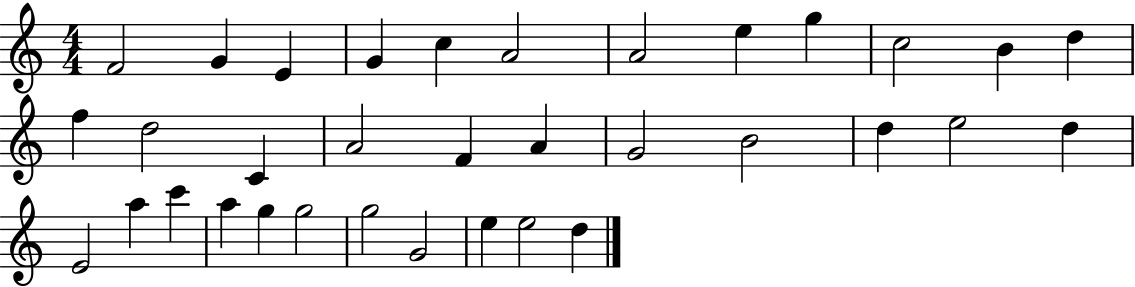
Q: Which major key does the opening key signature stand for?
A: C major